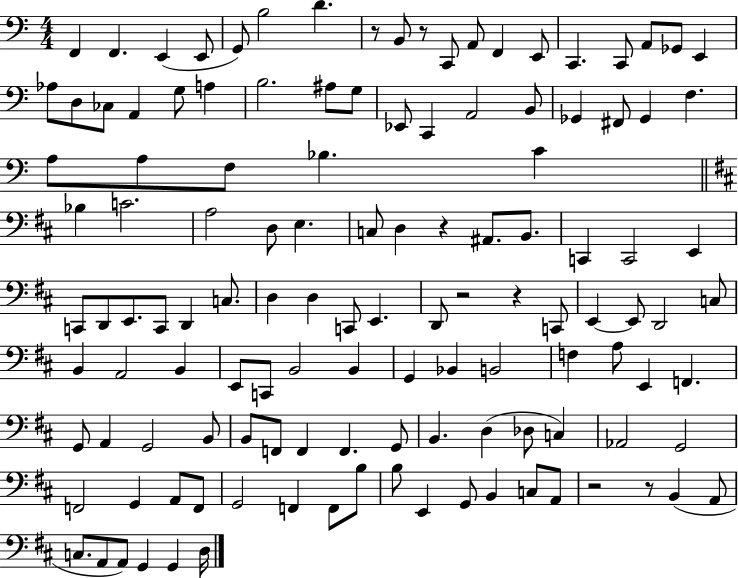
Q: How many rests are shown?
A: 7